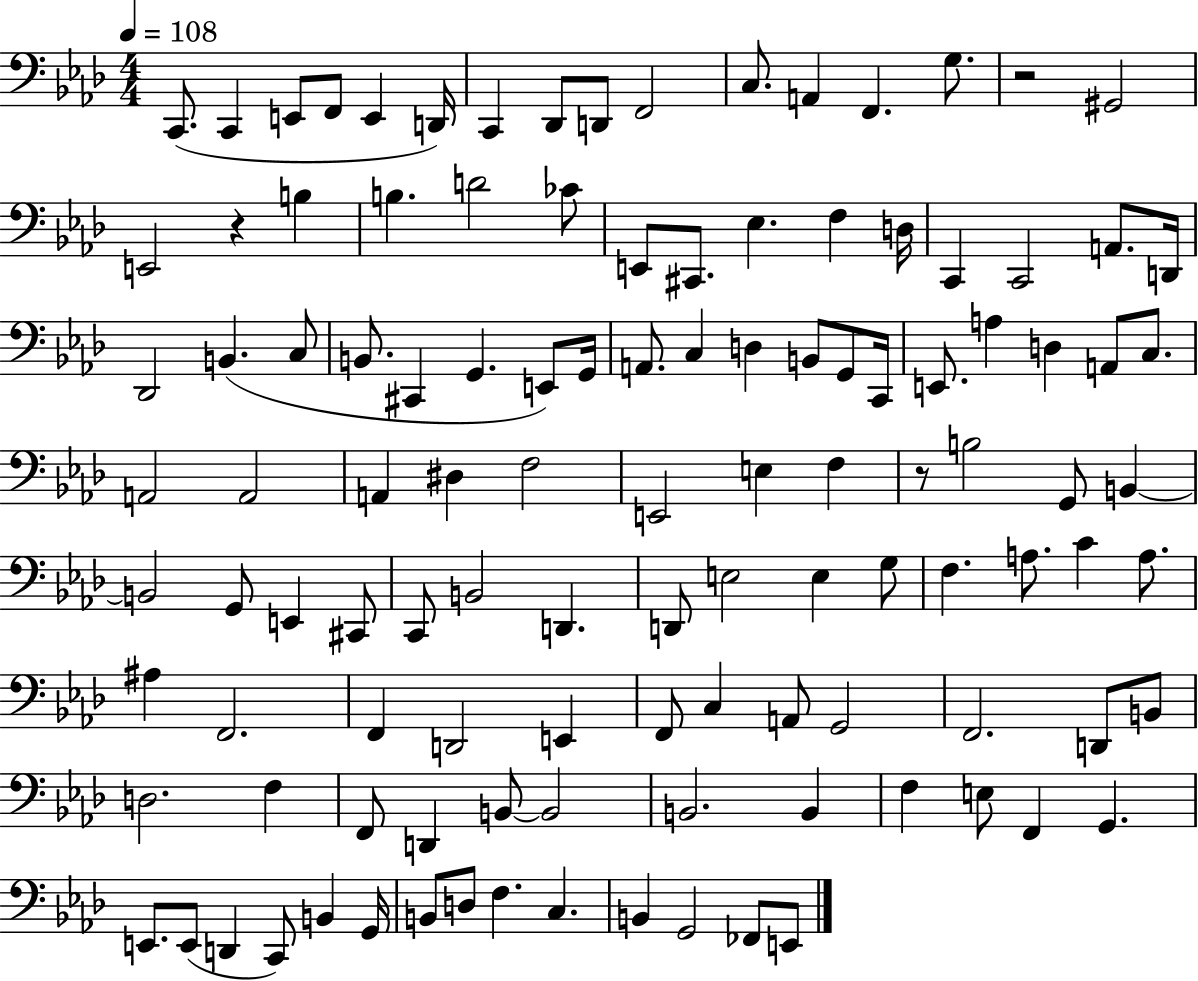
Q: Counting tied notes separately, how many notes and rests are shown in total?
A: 115